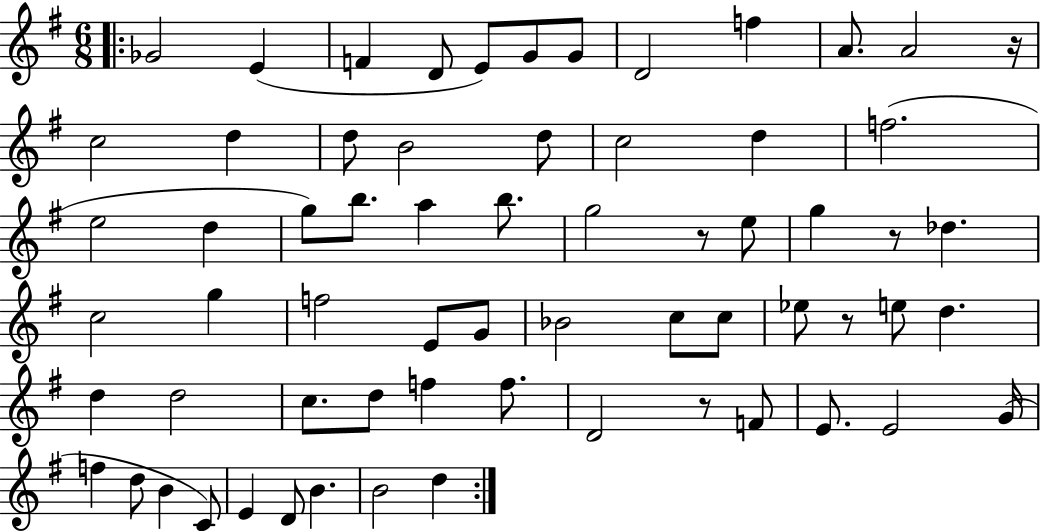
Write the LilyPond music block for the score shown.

{
  \clef treble
  \numericTimeSignature
  \time 6/8
  \key g \major
  \repeat volta 2 { \bar ".|:" ges'2 e'4( | f'4 d'8 e'8) g'8 g'8 | d'2 f''4 | a'8. a'2 r16 | \break c''2 d''4 | d''8 b'2 d''8 | c''2 d''4 | f''2.( | \break e''2 d''4 | g''8) b''8. a''4 b''8. | g''2 r8 e''8 | g''4 r8 des''4. | \break c''2 g''4 | f''2 e'8 g'8 | bes'2 c''8 c''8 | ees''8 r8 e''8 d''4. | \break d''4 d''2 | c''8. d''8 f''4 f''8. | d'2 r8 f'8 | e'8. e'2 g'16( | \break f''4 d''8 b'4 c'8) | e'4 d'8 b'4. | b'2 d''4 | }
}